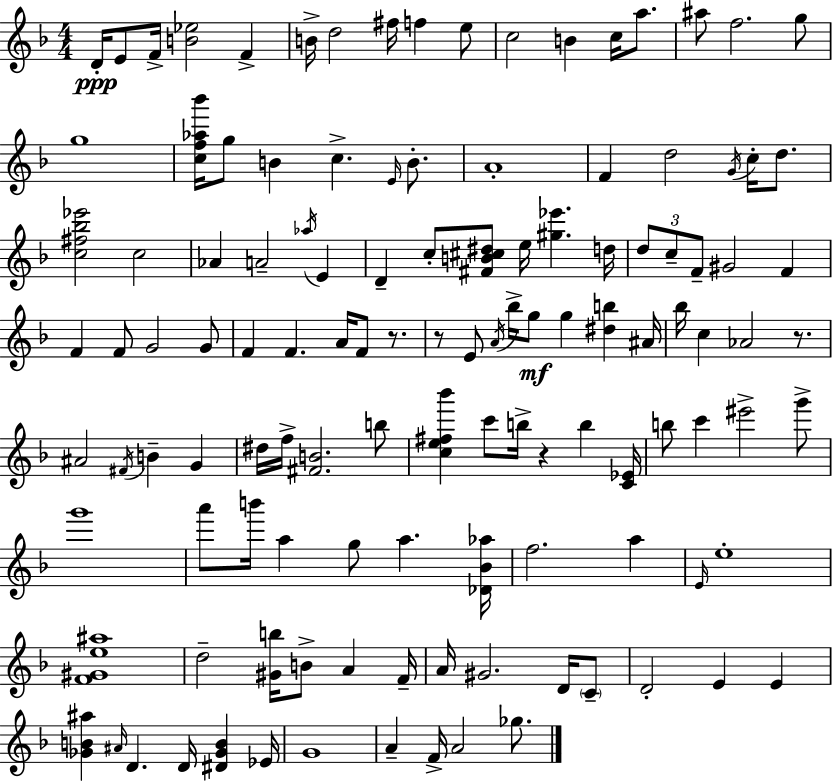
X:1
T:
M:4/4
L:1/8
K:Dm
!ppp!.D/2 E !accent!F/2 [=B_e]4 !accent!F2 | !accent!=B/2 d4 ^f/2 =f2 e | c4 =B2 c/2 a3/2 | ^a f6 g |
g8 | [cf_ab']/2 g =B2 !accent!c3 {E/2} .=B3/2 | .A8 | F2 d4 {/G/2} .c/2 d3/2 |
[c^fb_e']4 c4 | _A2 !tenuto!=A4 {/_a/2} E2 | !tenuto!D2 .c [^F=B^c^d] e/2 [^g_e']3 =d/2 | (3d !tenuto!c !tenuto!F ^G4 F2 |
F2 F G4 G | F2 F3 A/2 F z3/2 | z E {/A/2} !accent!b/2 !mf!g g2 [^d=b]2 ^A/2 | b/2 c2 _A4 z3/2 |
^A4 {/^F/2} !tenuto!=B2 G2 | ^d/2 !accent!f/2 [^F=B]6 =b | [ce^fb']2 c' !accent!=b/2 z2 =b2 [C_E]/2 | =b c'2 !accent!^e'4 !accent!g' |
g'8 | a' =b'/2 a2 g a3 [_D_B_a]/2 | f6 a2 | {E/2} .e8 |
[F^Ge^a]8 | !tenuto!d4 [^G=b]/2 !accent!=B A2 !tenuto!F/2 | A/2 ^G6 D/2 !tenuto!C | .D4 E2 E2 |
[_G=B^a]2 {^A/2} D3 D/2 [^D_G=B]2 _E/2 | G8 | !tenuto!A2 !accent!F/2 A4 _g3/2 |]